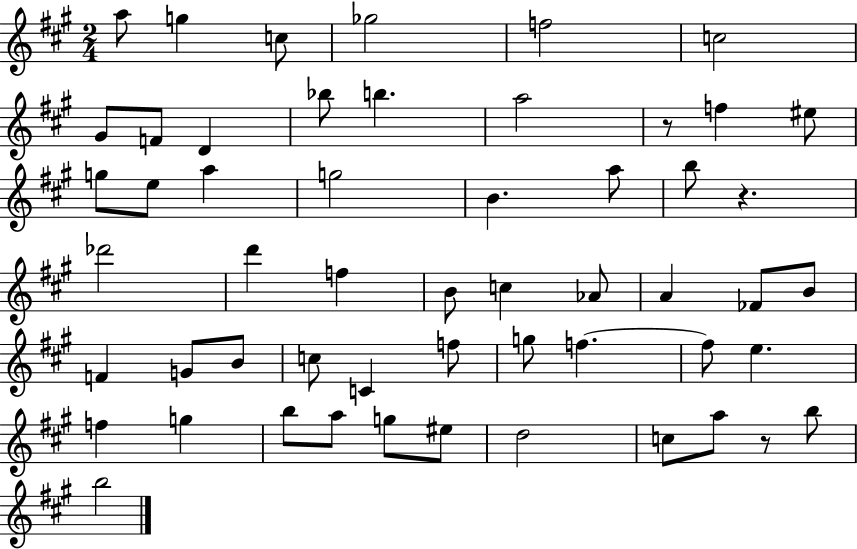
{
  \clef treble
  \numericTimeSignature
  \time 2/4
  \key a \major
  a''8 g''4 c''8 | ges''2 | f''2 | c''2 | \break gis'8 f'8 d'4 | bes''8 b''4. | a''2 | r8 f''4 eis''8 | \break g''8 e''8 a''4 | g''2 | b'4. a''8 | b''8 r4. | \break des'''2 | d'''4 f''4 | b'8 c''4 aes'8 | a'4 fes'8 b'8 | \break f'4 g'8 b'8 | c''8 c'4 f''8 | g''8 f''4.~ | f''8 e''4. | \break f''4 g''4 | b''8 a''8 g''8 eis''8 | d''2 | c''8 a''8 r8 b''8 | \break b''2 | \bar "|."
}